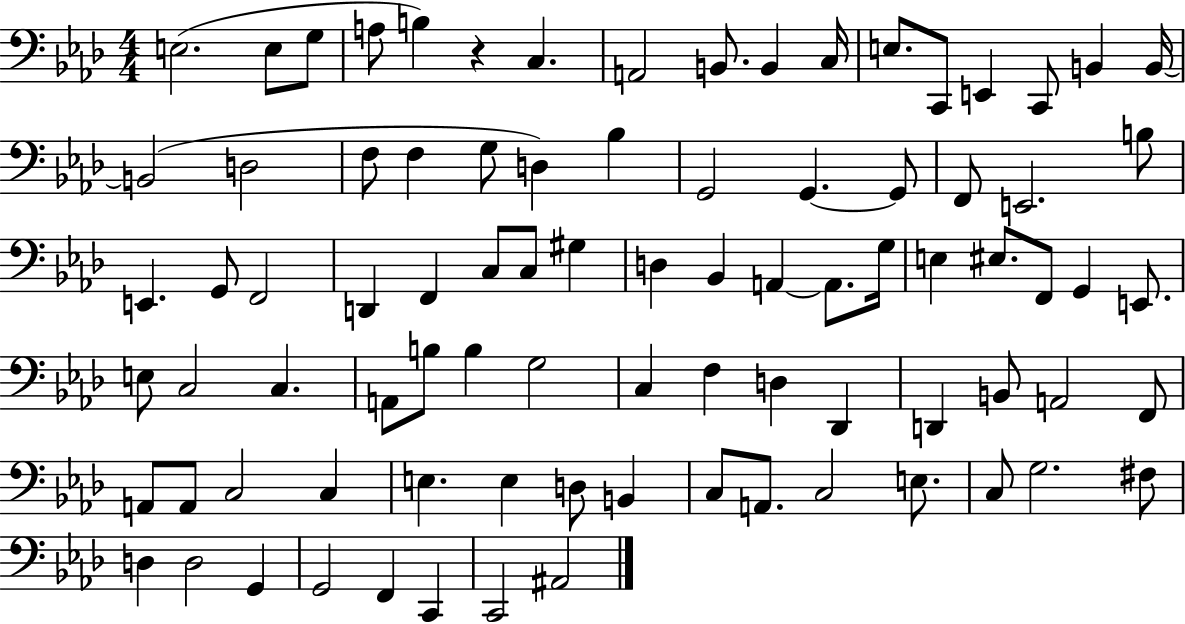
E3/h. E3/e G3/e A3/e B3/q R/q C3/q. A2/h B2/e. B2/q C3/s E3/e. C2/e E2/q C2/e B2/q B2/s B2/h D3/h F3/e F3/q G3/e D3/q Bb3/q G2/h G2/q. G2/e F2/e E2/h. B3/e E2/q. G2/e F2/h D2/q F2/q C3/e C3/e G#3/q D3/q Bb2/q A2/q A2/e. G3/s E3/q E#3/e. F2/e G2/q E2/e. E3/e C3/h C3/q. A2/e B3/e B3/q G3/h C3/q F3/q D3/q Db2/q D2/q B2/e A2/h F2/e A2/e A2/e C3/h C3/q E3/q. E3/q D3/e B2/q C3/e A2/e. C3/h E3/e. C3/e G3/h. F#3/e D3/q D3/h G2/q G2/h F2/q C2/q C2/h A#2/h